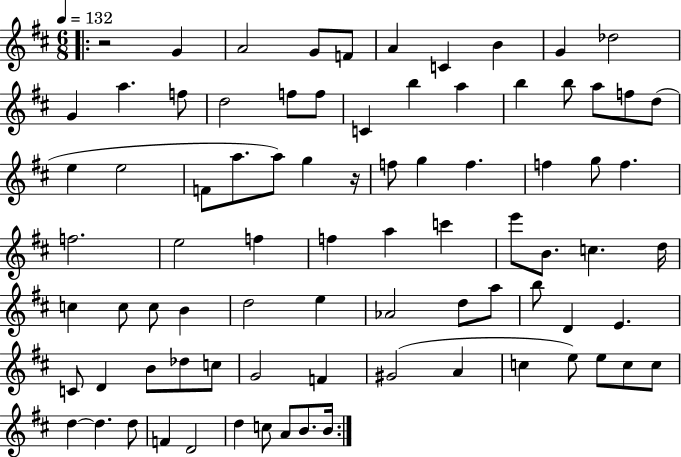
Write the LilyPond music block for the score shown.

{
  \clef treble
  \numericTimeSignature
  \time 6/8
  \key d \major
  \tempo 4 = 132
  \repeat volta 2 { \bar ".|:" r2 g'4 | a'2 g'8 f'8 | a'4 c'4 b'4 | g'4 des''2 | \break g'4 a''4. f''8 | d''2 f''8 f''8 | c'4 b''4 a''4 | b''4 b''8 a''8 f''8 d''8( | \break e''4 e''2 | f'8 a''8. a''8) g''4 r16 | f''8 g''4 f''4. | f''4 g''8 f''4. | \break f''2. | e''2 f''4 | f''4 a''4 c'''4 | e'''8 b'8. c''4. d''16 | \break c''4 c''8 c''8 b'4 | d''2 e''4 | aes'2 d''8 a''8 | b''8 d'4 e'4. | \break c'8 d'4 b'8 des''8 c''8 | g'2 f'4 | gis'2( a'4 | c''4 e''8) e''8 c''8 c''8 | \break d''4~ d''4. d''8 | f'4 d'2 | d''4 c''8 a'8 b'8. b'16 | }
}